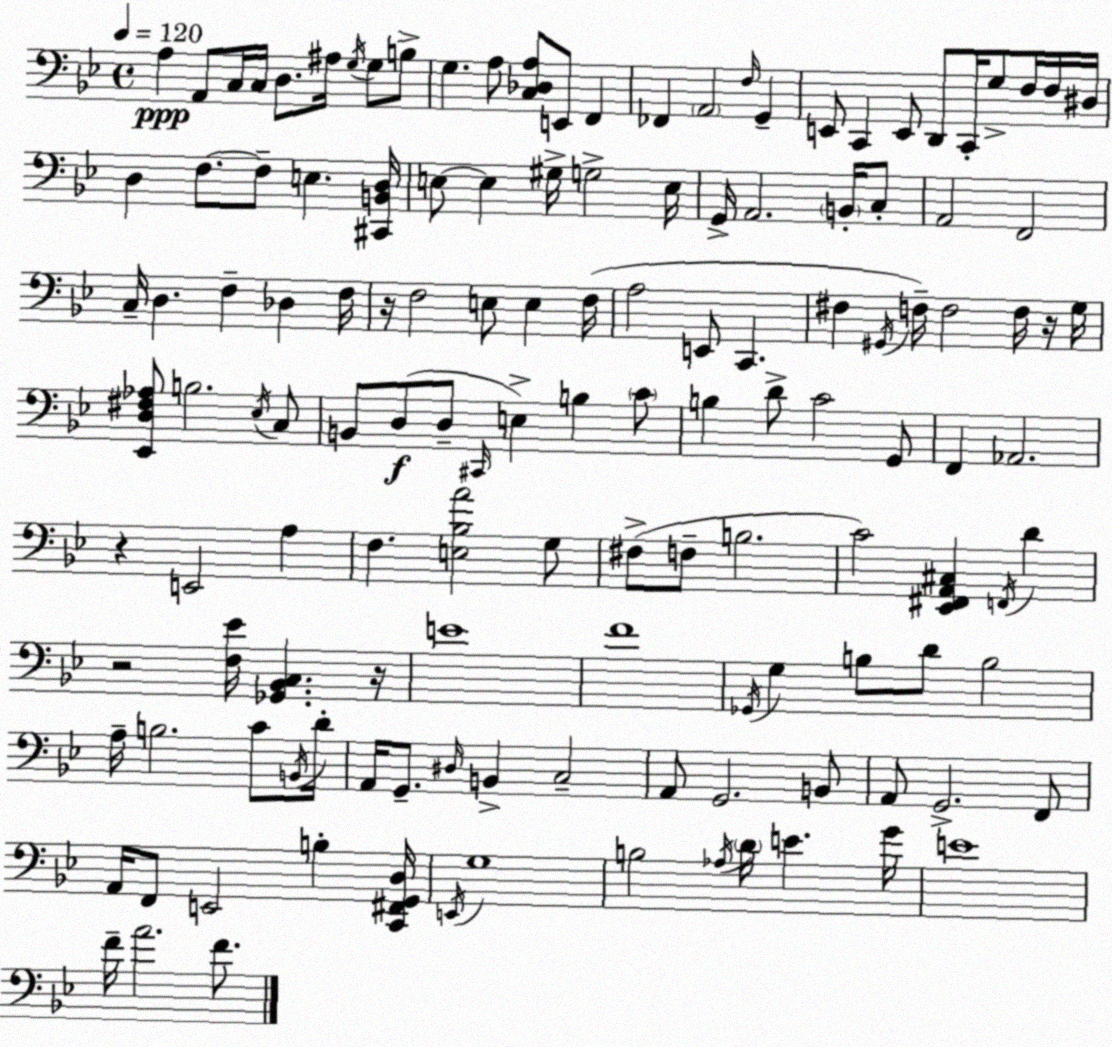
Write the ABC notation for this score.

X:1
T:
M:C
L:1/8
Q:1/4=120
K:Gm clef=bass
!ppp!A,2 A,, C,/2 C,/2 D,3/2 ^A,/2 {/G,/2} G, !accent!=B, | G,3 A, [C,_D,A,] =E,, F,,2 | _F,,2 A,,4 {=F,/2} !tenuto!G,,2 | =E,, C,,2 =E,, D,, .C,,/2 !accent!G, F,/2 F,/2 ^D,/2 |
D,2 F,3/2- !tenuto!F, =E,3 [^C,,=B,,D,]/2 | =E,- =E,2 !accent!^G,/2 !accent!=G,4 =E,/2 | !accent!G,,/2 A,,6 .=B,,/2 .C, | A,,4 F,,4 |
!tenuto!C,/2 D,3 !tenuto!F,2 _D,2 F,/2 | z/2 F,4 =E, =E,2 (F,/2 | A,4 =E,, C,,3 | ^F,2 {/^G,,/2} !tenuto!=F,/2) =F,4 =F,/2 z/2 =G,/2 |
[E,,D,^F,_A,] =B,6 {/E,/2} C, | =B,, (!f!D, !tenuto!D, {^C,,/2} !accent!=E,2) =B,2 =C | =B,2 !accent!D C4 G,, | F,,2 _A,,6 |
z2 =E,,4 A,2 | F,3 [=E,B,A]4 G, | (!accent!^F, !tenuto!=F, =B,6 | C4) [E,,^F,,A,,^C,]2 {/=F,,/2} D2 |
z4 [F,E]/2 [_G,,B,,C,]3 z/2 | =E8 | F8 | {/_G,,/2} =G,2 =B, D =B,4 |
!tenuto!A,/2 =B,6 C {/=B,,/2} .D/2 | A,,/2 !tenuto!G,,3/2 {^D,/2} !accent!=B,,2 !tenuto!C,4 | A,, G,,6 =B,, | A,, !accent!G,,6 F,, |
A,,/2 F,, =E,,4 .=B,2 [C,,^F,,G,,D,]/2 | {/=E,,/2} G,8 | =B,4 {/_A,/2} D/2 =E3 G/2 | =E8 |
!tenuto!F/2 A6 F3/2 |]